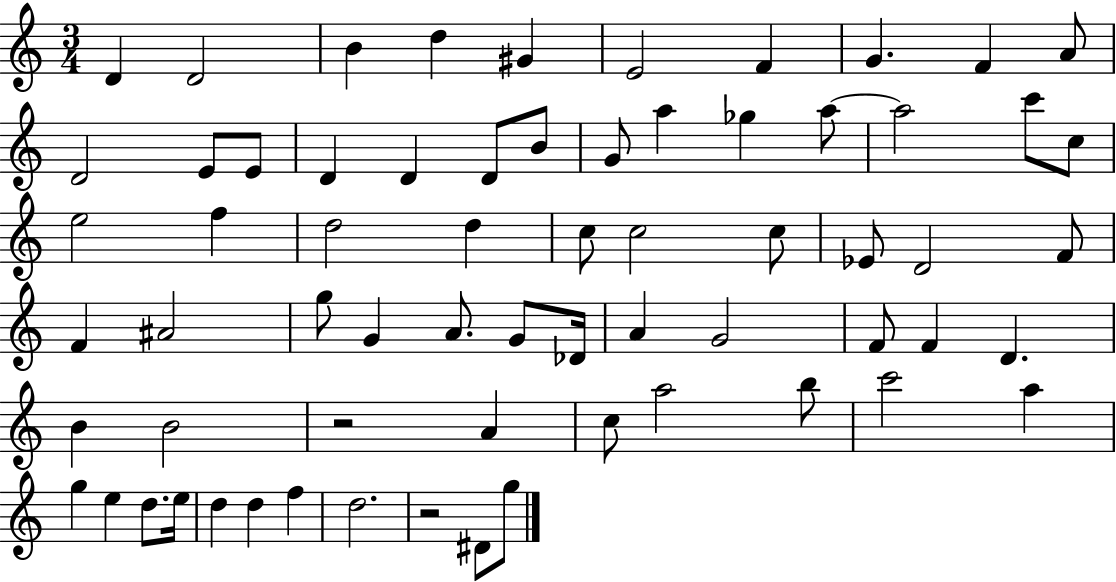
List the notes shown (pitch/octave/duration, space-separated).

D4/q D4/h B4/q D5/q G#4/q E4/h F4/q G4/q. F4/q A4/e D4/h E4/e E4/e D4/q D4/q D4/e B4/e G4/e A5/q Gb5/q A5/e A5/h C6/e C5/e E5/h F5/q D5/h D5/q C5/e C5/h C5/e Eb4/e D4/h F4/e F4/q A#4/h G5/e G4/q A4/e. G4/e Db4/s A4/q G4/h F4/e F4/q D4/q. B4/q B4/h R/h A4/q C5/e A5/h B5/e C6/h A5/q G5/q E5/q D5/e. E5/s D5/q D5/q F5/q D5/h. R/h D#4/e G5/e